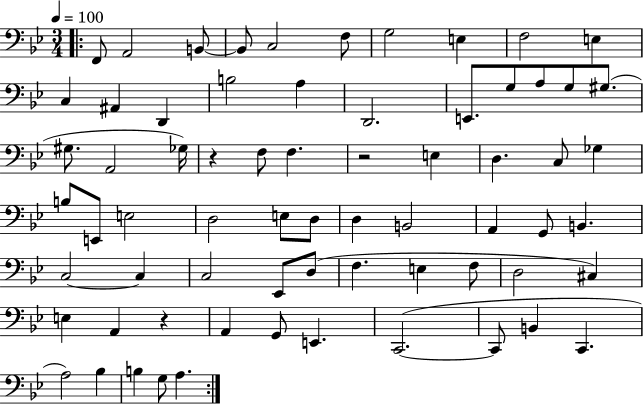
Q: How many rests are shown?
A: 3